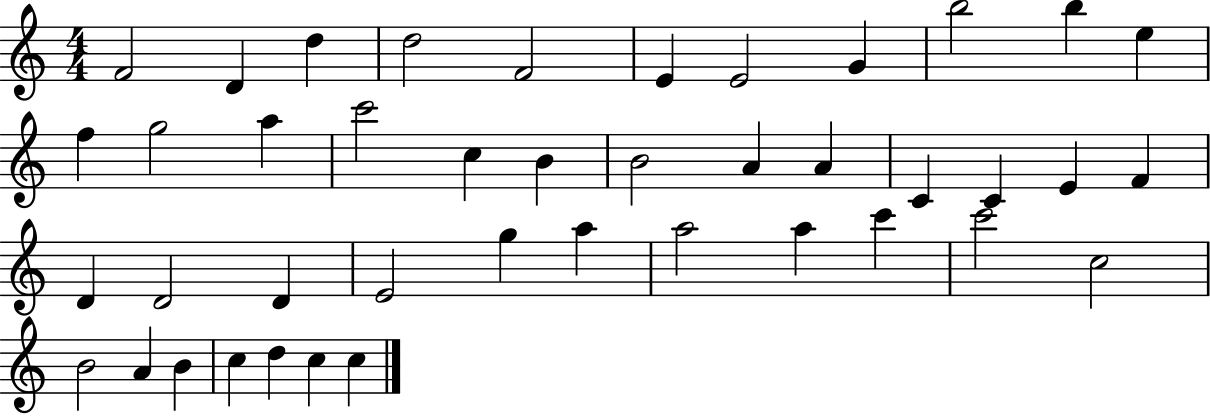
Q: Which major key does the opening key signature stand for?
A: C major